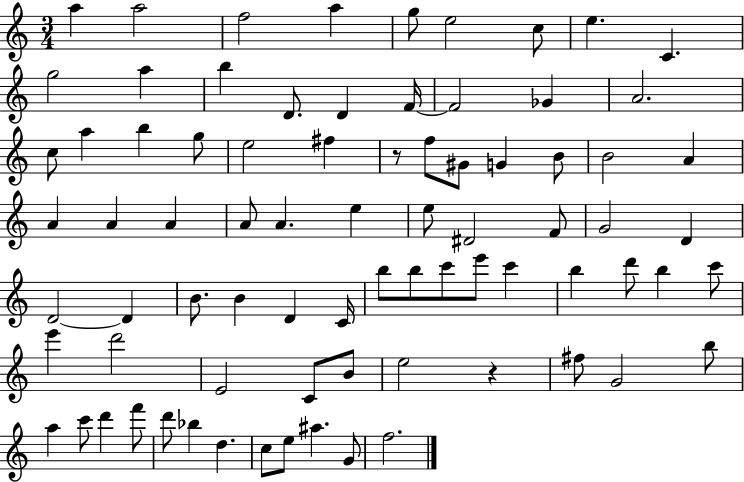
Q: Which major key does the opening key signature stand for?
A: C major